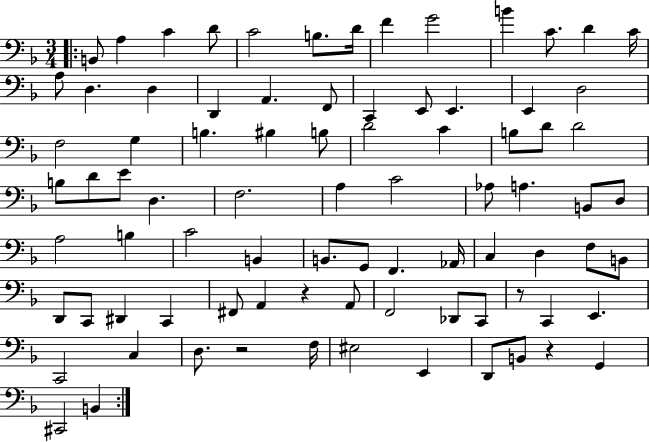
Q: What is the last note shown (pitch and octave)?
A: B2